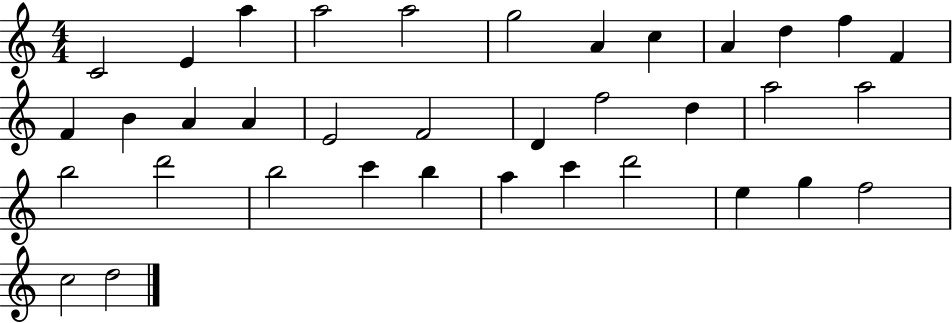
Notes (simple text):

C4/h E4/q A5/q A5/h A5/h G5/h A4/q C5/q A4/q D5/q F5/q F4/q F4/q B4/q A4/q A4/q E4/h F4/h D4/q F5/h D5/q A5/h A5/h B5/h D6/h B5/h C6/q B5/q A5/q C6/q D6/h E5/q G5/q F5/h C5/h D5/h